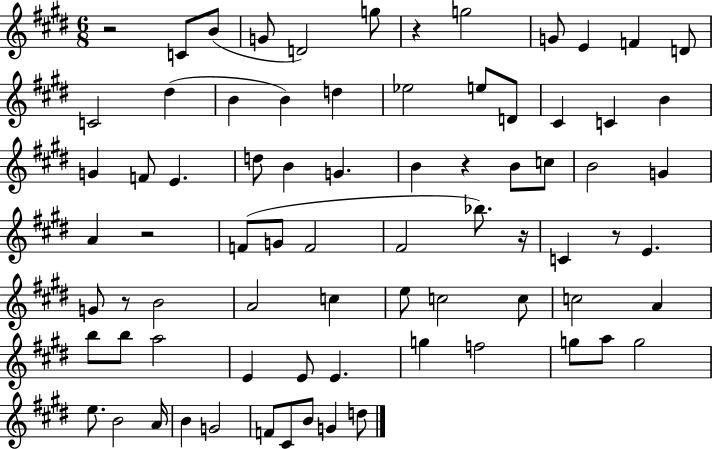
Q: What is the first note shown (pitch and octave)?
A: C4